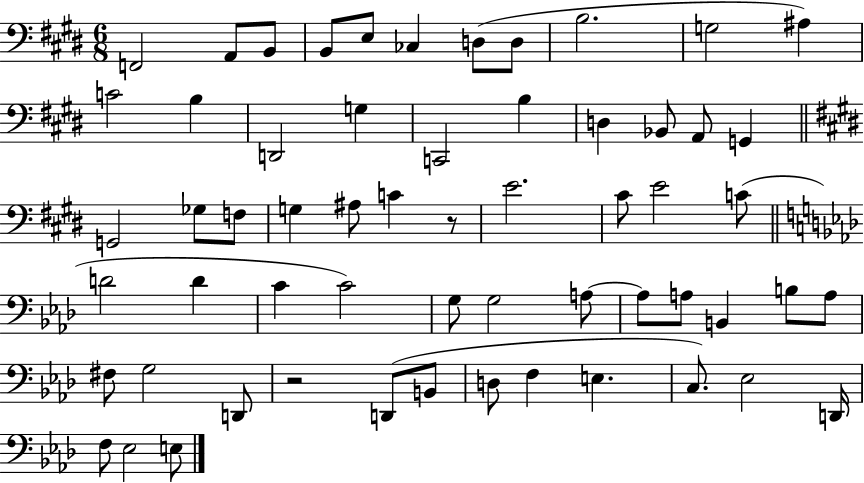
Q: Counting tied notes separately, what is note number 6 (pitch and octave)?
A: Cb3